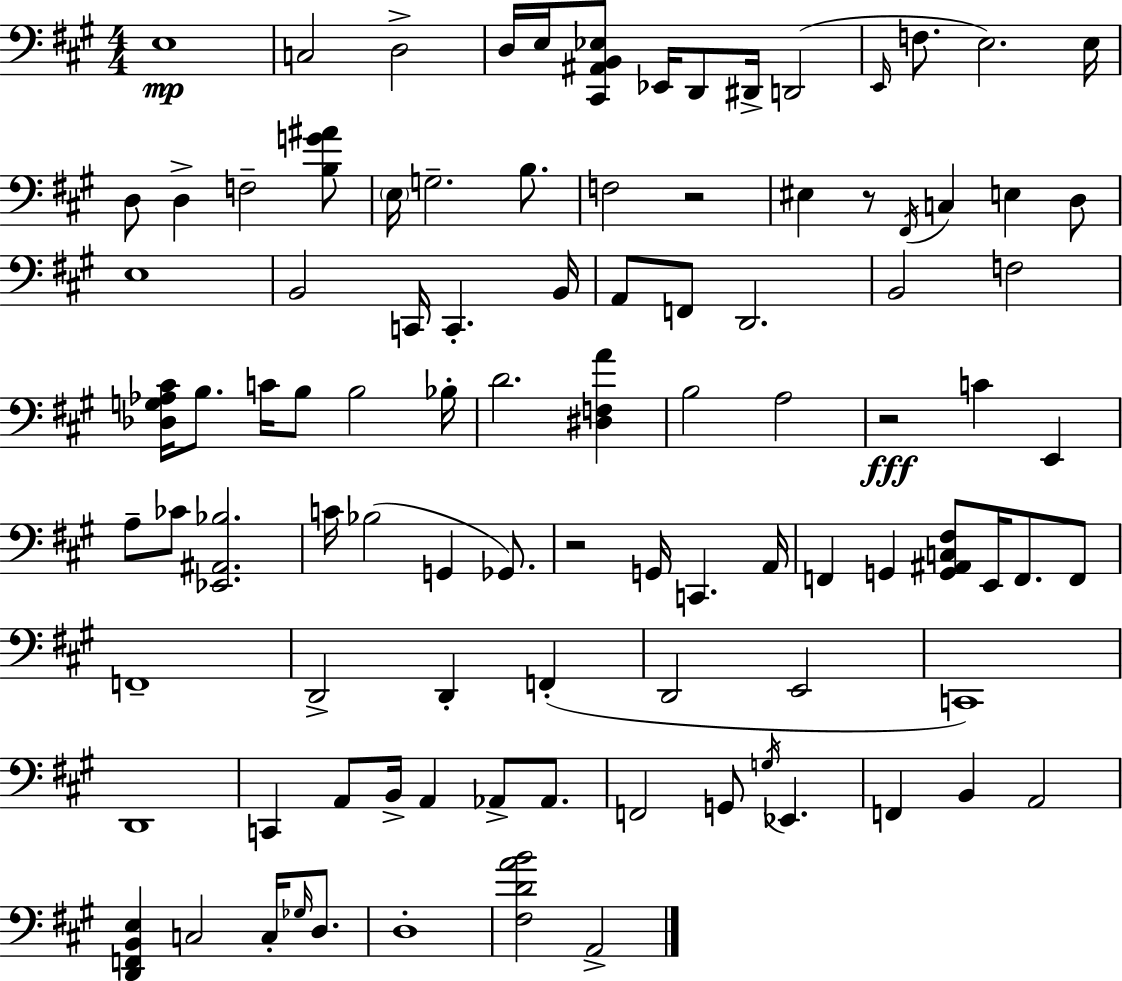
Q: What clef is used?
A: bass